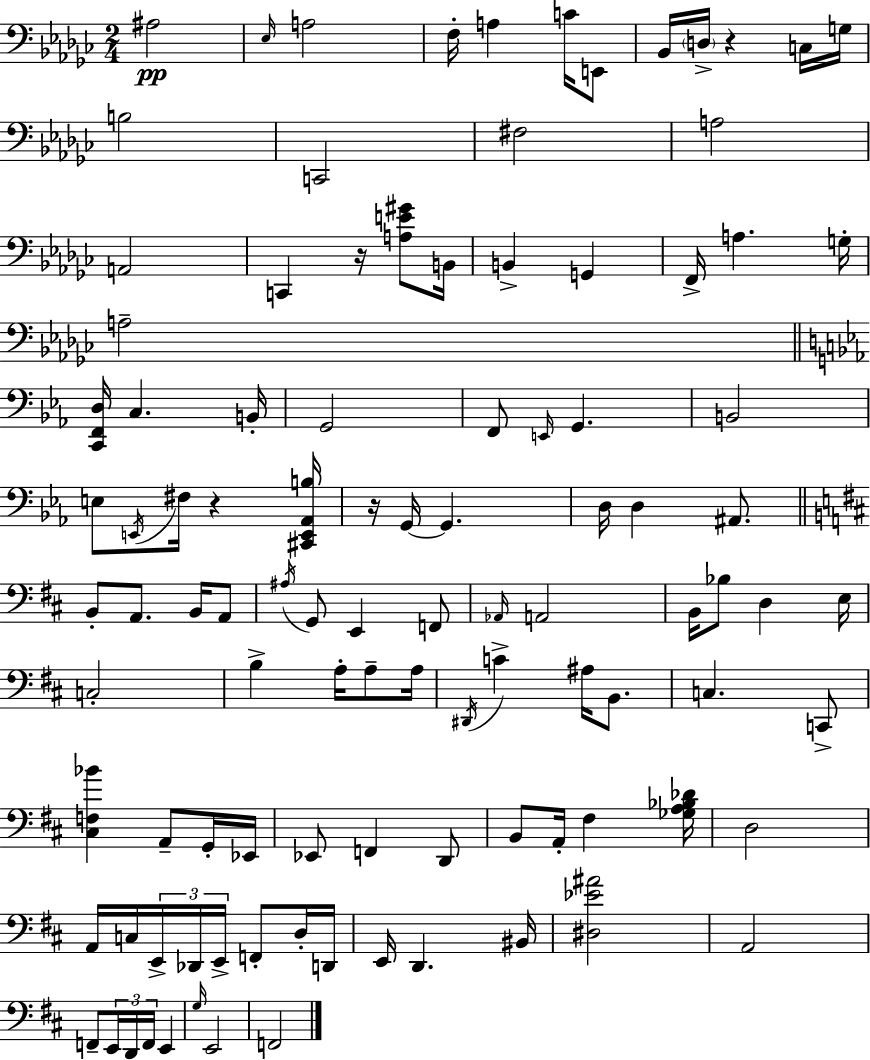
A#3/h {Eb3/s} A3/h F3/s A3/q C4/s E2/e Bb2/s D3/s R/q C3/s G3/s B3/h C2/h F#3/h A3/h A2/h C2/q R/s [A3,E4,G#4]/e B2/s B2/q G2/q F2/s A3/q. G3/s A3/h [C2,F2,D3]/s C3/q. B2/s G2/h F2/e {E2/s} G2/q. B2/h E3/e {E2/s} F#3/s R/q [C#2,E2,Ab2,B3]/s R/s G2/s G2/q. D3/s D3/q A#2/e. B2/e A2/e. B2/s A2/e {A#3/s} G2/e E2/q F2/e {Ab2/s} A2/h B2/s Bb3/e D3/q E3/s C3/h B3/q A3/s A3/e A3/s {D#2/s} C4/q A#3/s B2/e. C3/q. C2/e [C#3,F3,Bb4]/q A2/e G2/s Eb2/s Eb2/e F2/q D2/e B2/e A2/s F#3/q [Gb3,A3,Bb3,Db4]/s D3/h A2/s C3/s 3(E2/s Db2/s E2/s) F2/e D3/s D2/s E2/s D2/q. B#2/s [D#3,Eb4,A#4]/h A2/h F2/e 3(E2/s D2/s F2/s) E2/q {G3/s} E2/h F2/h